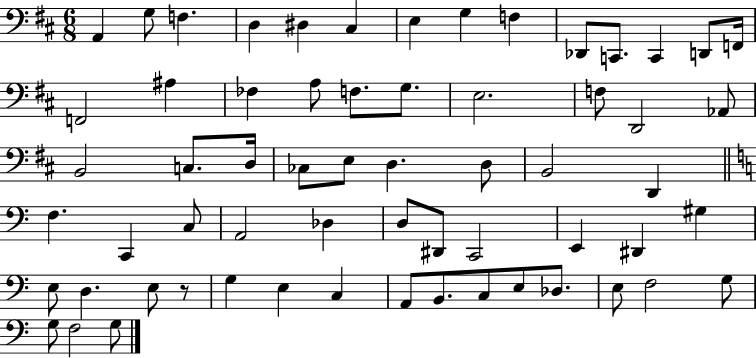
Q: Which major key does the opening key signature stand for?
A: D major